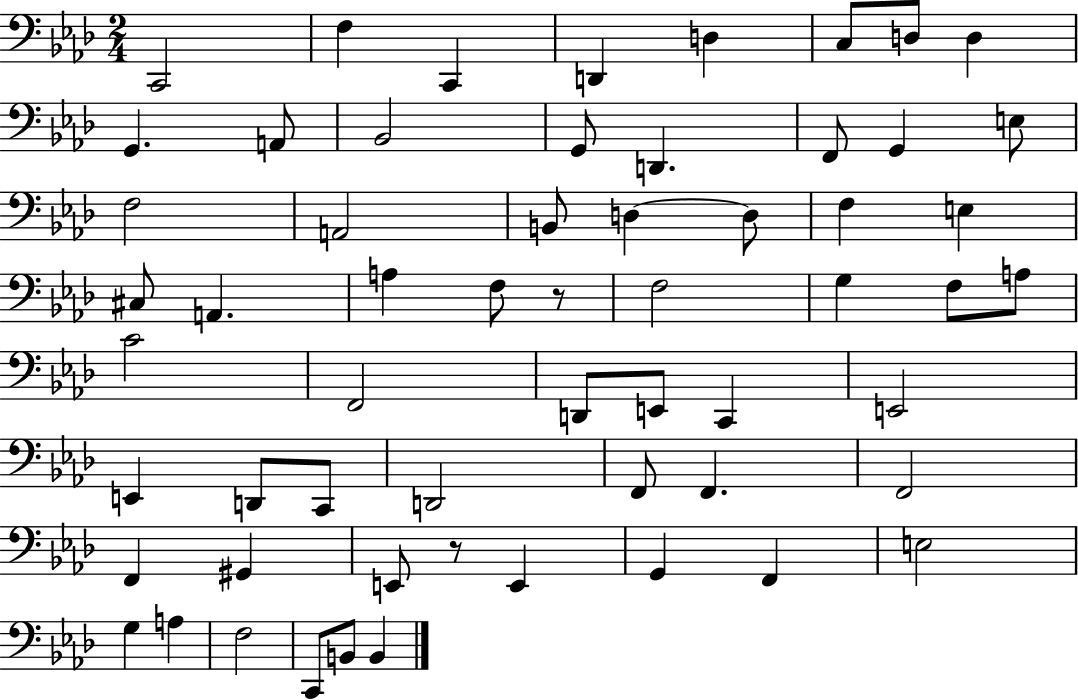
C2/h F3/q C2/q D2/q D3/q C3/e D3/e D3/q G2/q. A2/e Bb2/h G2/e D2/q. F2/e G2/q E3/e F3/h A2/h B2/e D3/q D3/e F3/q E3/q C#3/e A2/q. A3/q F3/e R/e F3/h G3/q F3/e A3/e C4/h F2/h D2/e E2/e C2/q E2/h E2/q D2/e C2/e D2/h F2/e F2/q. F2/h F2/q G#2/q E2/e R/e E2/q G2/q F2/q E3/h G3/q A3/q F3/h C2/e B2/e B2/q